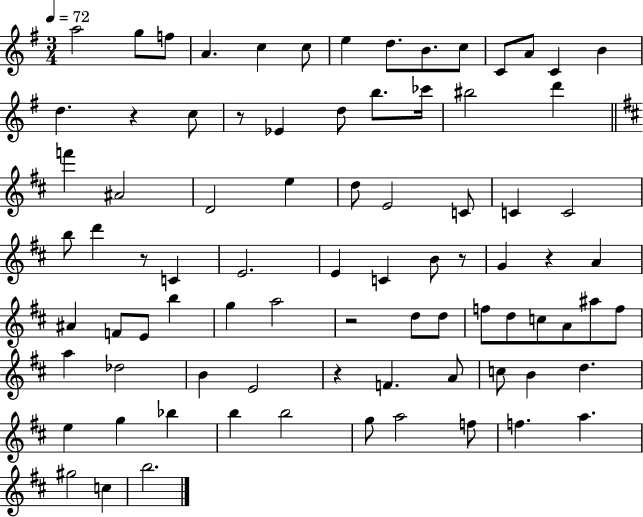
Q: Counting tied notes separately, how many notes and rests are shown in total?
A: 83